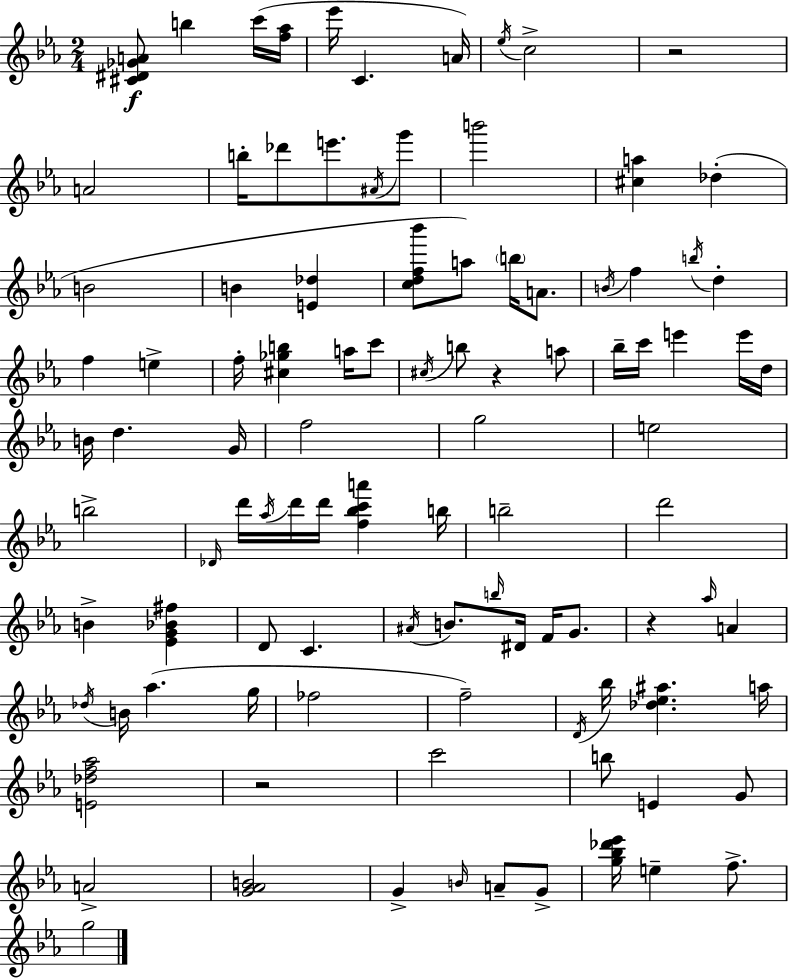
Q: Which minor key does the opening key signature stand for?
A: C minor